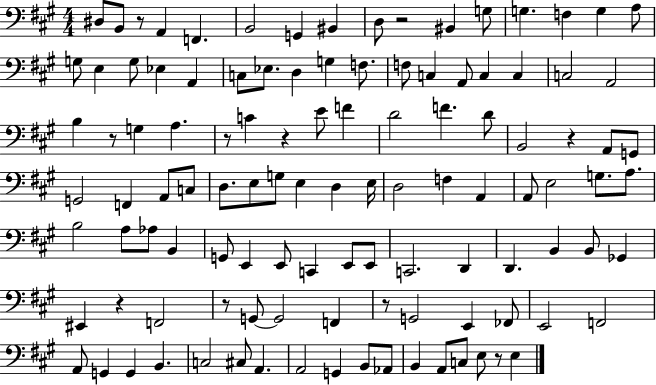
{
  \clef bass
  \numericTimeSignature
  \time 4/4
  \key a \major
  dis8 b,8 r8 a,4 f,4. | b,2 g,4 bis,4 | d8 r2 bis,4 g8 | g4. f4 g4 a8 | \break g8 e4 g8 ees4 a,4 | c8 ees8. d4 g4 f8. | f8 c4 a,8 c4 c4 | c2 a,2 | \break b4 r8 g4 a4. | r8 c'4 r4 e'8 f'4 | d'2 f'4. d'8 | b,2 r4 a,8 g,8 | \break g,2 f,4 a,8 c8 | d8. e8 g8 e4 d4 e16 | d2 f4 a,4 | a,8 e2 g8. a8. | \break b2 a8 aes8 b,4 | g,8 e,4 e,8 c,4 e,8 e,8 | c,2. d,4 | d,4. b,4 b,8 ges,4 | \break eis,4 r4 f,2 | r8 g,8~ g,2 f,4 | r8 g,2 e,4 fes,8 | e,2 f,2 | \break a,8 g,4 g,4 b,4. | c2 cis8 a,4. | a,2 g,4 b,8 aes,8 | b,4 a,8 c8 e8 r8 e4 | \break \bar "|."
}